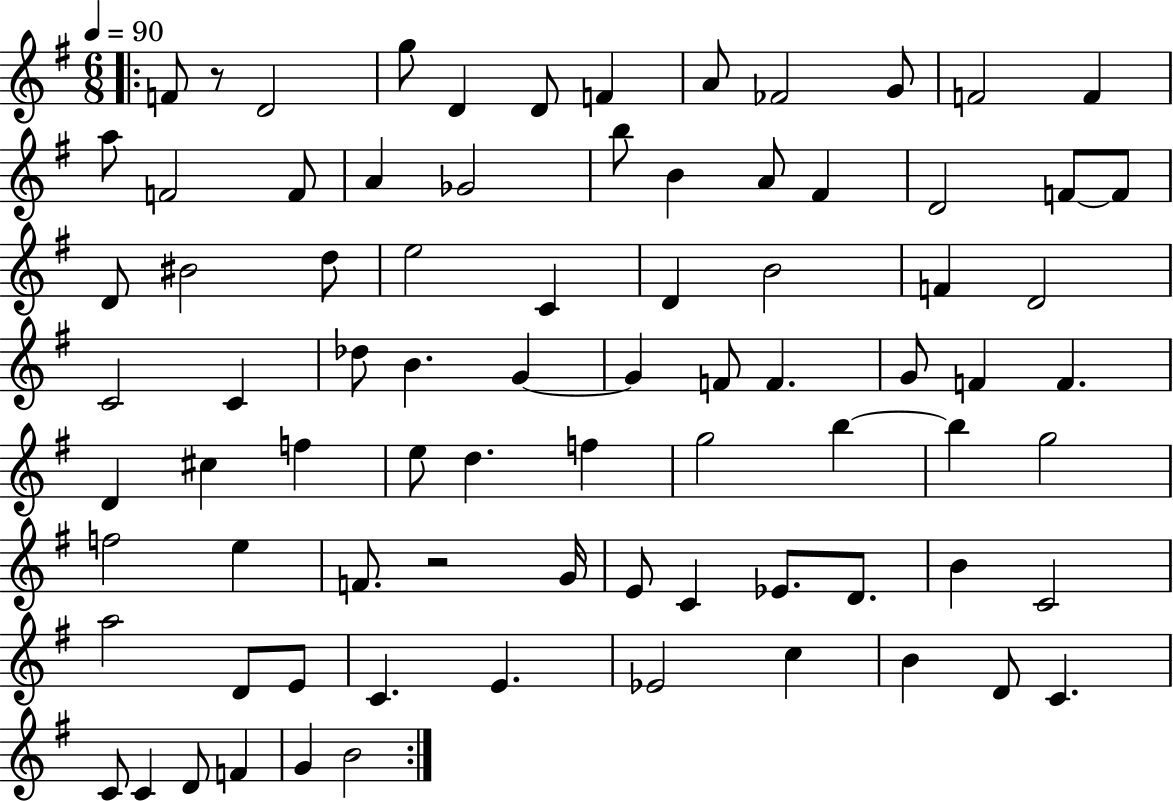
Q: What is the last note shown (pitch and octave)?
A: B4